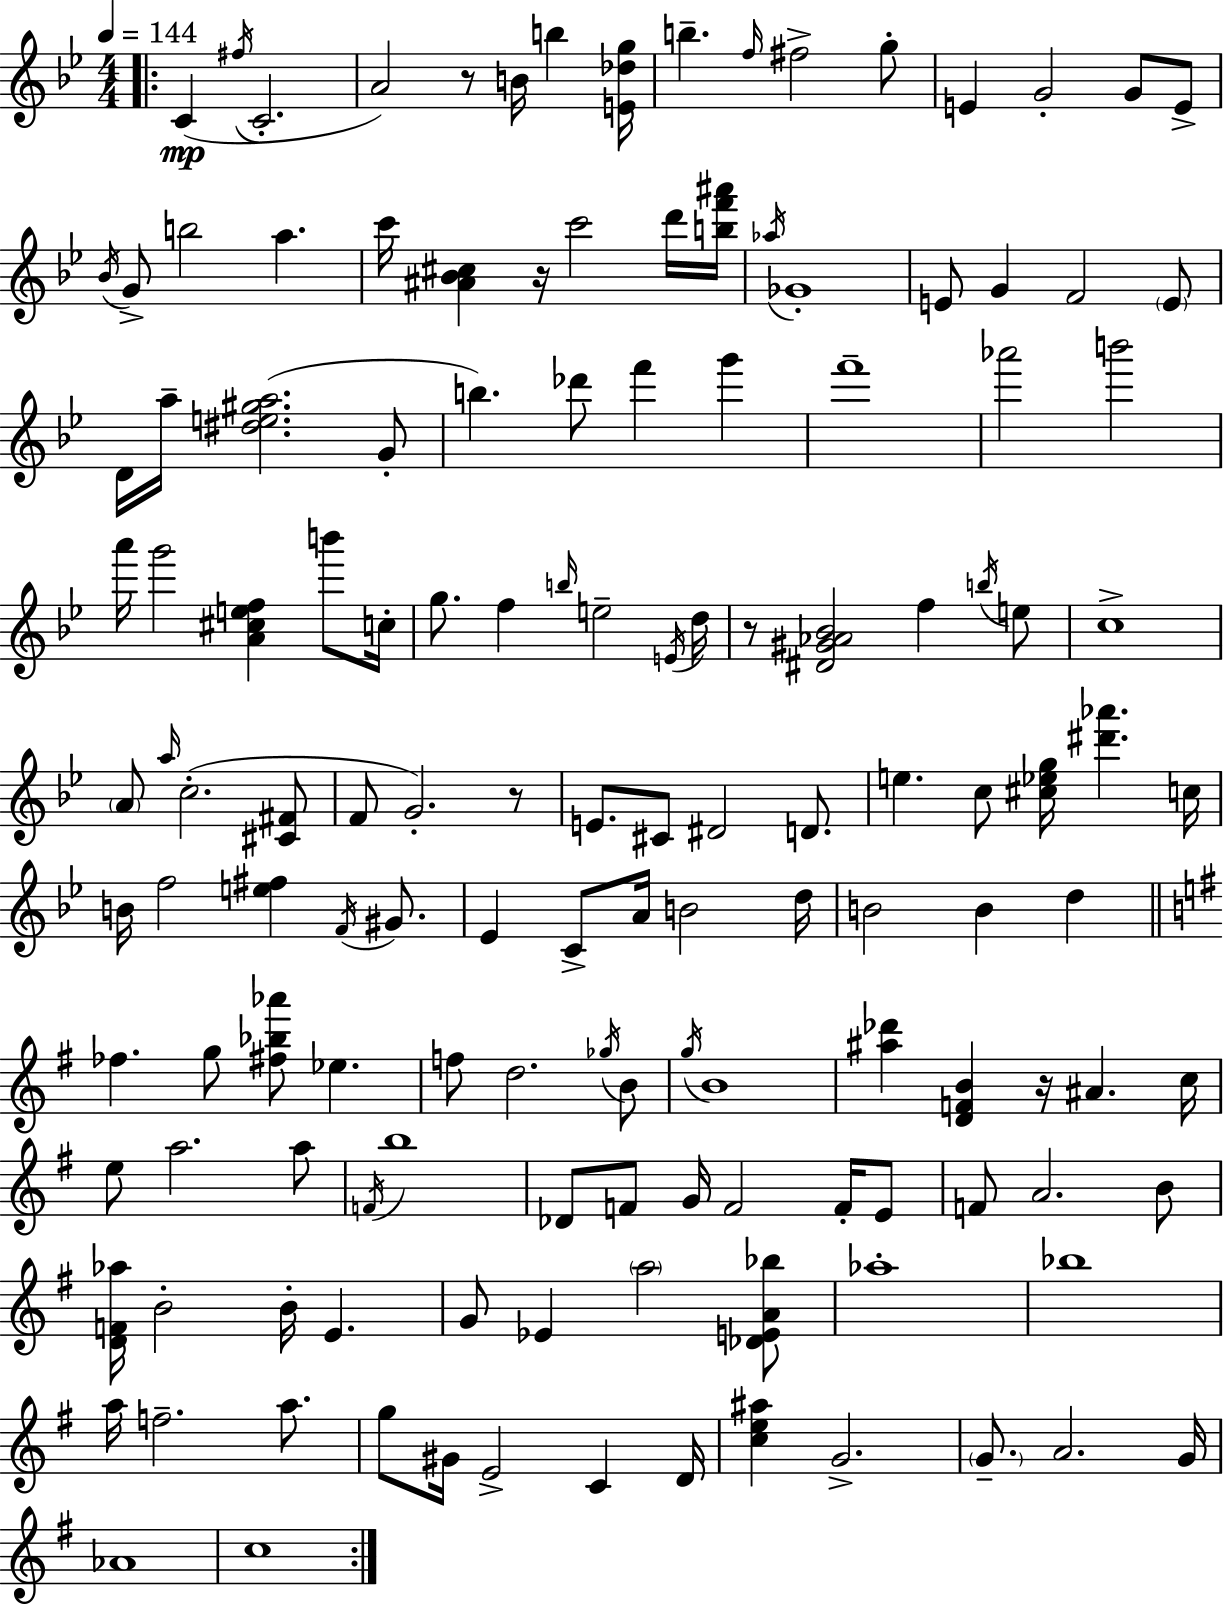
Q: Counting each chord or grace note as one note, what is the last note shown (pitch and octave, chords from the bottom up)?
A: C5